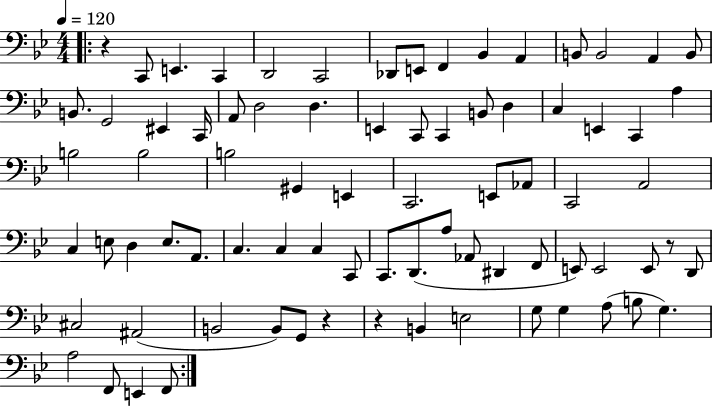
X:1
T:
M:4/4
L:1/8
Q:1/4=120
K:Bb clef=bass
|: z2 C,, =E,,3 C,,2 | D,,4 C,,4 | _D,, =E,, F,,2 B,,2 A,,2 | =B,, =B,,4 A,,2 =B,, |
=B,,3/2 G,,4 ^E,,2 C,,/2 | A,, D,4 D,3 | =E,,2 C,, C,,2 =B,, D,2 | C,2 =E,,2 C,,2 A,2 |
=B,4 =B,4 | =B,4 ^G,,2 =E,,2 | C,,6 =E,, _A,, | C,,4 A,,4 |
C,2 =E, D,2 =E,3/2 A,,3/2 | C,3 C,2 C,2 C,, | C,,3/2 (D,,3/2 A, _A,, ^D,,2 F,, | =E,,) =E,,4 =E,, z D,, |
^C,4 (^A,,4 | =B,,4 =B,,) G,, z2 | z2 =B,,2 =E,4 | G, G,2 (A, =B, G,3) |
A,4 F,, =E,,2 F,, :|